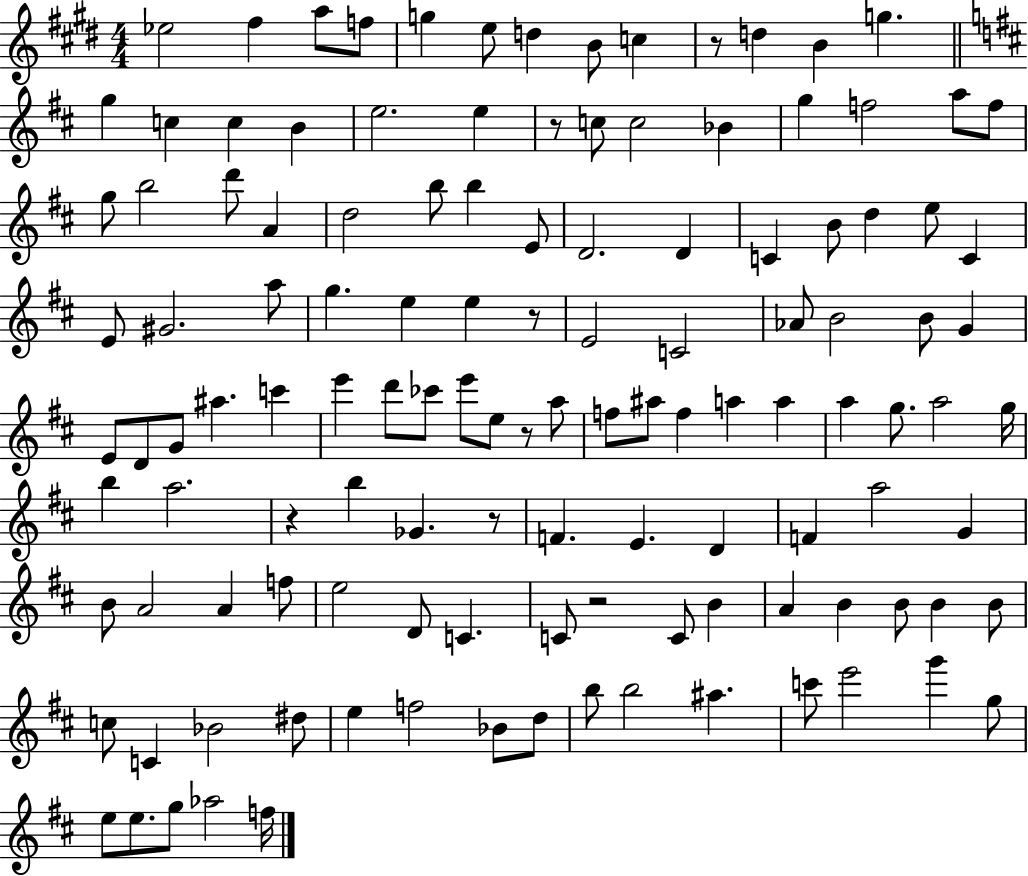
{
  \clef treble
  \numericTimeSignature
  \time 4/4
  \key e \major
  ees''2 fis''4 a''8 f''8 | g''4 e''8 d''4 b'8 c''4 | r8 d''4 b'4 g''4. | \bar "||" \break \key b \minor g''4 c''4 c''4 b'4 | e''2. e''4 | r8 c''8 c''2 bes'4 | g''4 f''2 a''8 f''8 | \break g''8 b''2 d'''8 a'4 | d''2 b''8 b''4 e'8 | d'2. d'4 | c'4 b'8 d''4 e''8 c'4 | \break e'8 gis'2. a''8 | g''4. e''4 e''4 r8 | e'2 c'2 | aes'8 b'2 b'8 g'4 | \break e'8 d'8 g'8 ais''4. c'''4 | e'''4 d'''8 ces'''8 e'''8 e''8 r8 a''8 | f''8 ais''8 f''4 a''4 a''4 | a''4 g''8. a''2 g''16 | \break b''4 a''2. | r4 b''4 ges'4. r8 | f'4. e'4. d'4 | f'4 a''2 g'4 | \break b'8 a'2 a'4 f''8 | e''2 d'8 c'4. | c'8 r2 c'8 b'4 | a'4 b'4 b'8 b'4 b'8 | \break c''8 c'4 bes'2 dis''8 | e''4 f''2 bes'8 d''8 | b''8 b''2 ais''4. | c'''8 e'''2 g'''4 g''8 | \break e''8 e''8. g''8 aes''2 f''16 | \bar "|."
}